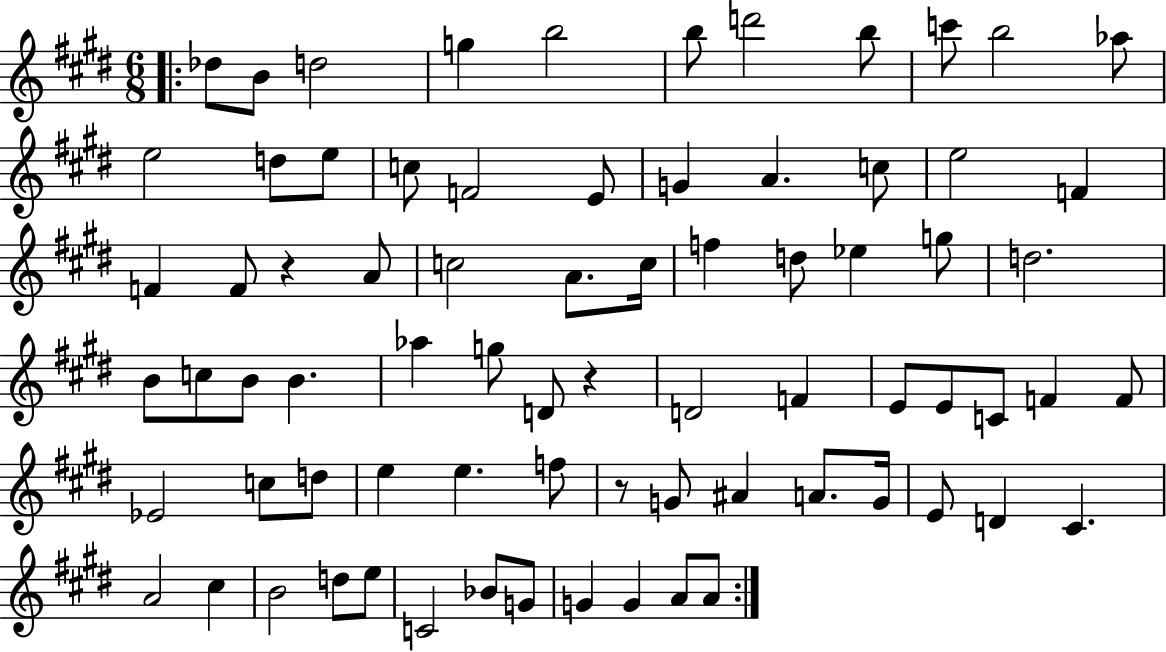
Db5/e B4/e D5/h G5/q B5/h B5/e D6/h B5/e C6/e B5/h Ab5/e E5/h D5/e E5/e C5/e F4/h E4/e G4/q A4/q. C5/e E5/h F4/q F4/q F4/e R/q A4/e C5/h A4/e. C5/s F5/q D5/e Eb5/q G5/e D5/h. B4/e C5/e B4/e B4/q. Ab5/q G5/e D4/e R/q D4/h F4/q E4/e E4/e C4/e F4/q F4/e Eb4/h C5/e D5/e E5/q E5/q. F5/e R/e G4/e A#4/q A4/e. G4/s E4/e D4/q C#4/q. A4/h C#5/q B4/h D5/e E5/e C4/h Bb4/e G4/e G4/q G4/q A4/e A4/e